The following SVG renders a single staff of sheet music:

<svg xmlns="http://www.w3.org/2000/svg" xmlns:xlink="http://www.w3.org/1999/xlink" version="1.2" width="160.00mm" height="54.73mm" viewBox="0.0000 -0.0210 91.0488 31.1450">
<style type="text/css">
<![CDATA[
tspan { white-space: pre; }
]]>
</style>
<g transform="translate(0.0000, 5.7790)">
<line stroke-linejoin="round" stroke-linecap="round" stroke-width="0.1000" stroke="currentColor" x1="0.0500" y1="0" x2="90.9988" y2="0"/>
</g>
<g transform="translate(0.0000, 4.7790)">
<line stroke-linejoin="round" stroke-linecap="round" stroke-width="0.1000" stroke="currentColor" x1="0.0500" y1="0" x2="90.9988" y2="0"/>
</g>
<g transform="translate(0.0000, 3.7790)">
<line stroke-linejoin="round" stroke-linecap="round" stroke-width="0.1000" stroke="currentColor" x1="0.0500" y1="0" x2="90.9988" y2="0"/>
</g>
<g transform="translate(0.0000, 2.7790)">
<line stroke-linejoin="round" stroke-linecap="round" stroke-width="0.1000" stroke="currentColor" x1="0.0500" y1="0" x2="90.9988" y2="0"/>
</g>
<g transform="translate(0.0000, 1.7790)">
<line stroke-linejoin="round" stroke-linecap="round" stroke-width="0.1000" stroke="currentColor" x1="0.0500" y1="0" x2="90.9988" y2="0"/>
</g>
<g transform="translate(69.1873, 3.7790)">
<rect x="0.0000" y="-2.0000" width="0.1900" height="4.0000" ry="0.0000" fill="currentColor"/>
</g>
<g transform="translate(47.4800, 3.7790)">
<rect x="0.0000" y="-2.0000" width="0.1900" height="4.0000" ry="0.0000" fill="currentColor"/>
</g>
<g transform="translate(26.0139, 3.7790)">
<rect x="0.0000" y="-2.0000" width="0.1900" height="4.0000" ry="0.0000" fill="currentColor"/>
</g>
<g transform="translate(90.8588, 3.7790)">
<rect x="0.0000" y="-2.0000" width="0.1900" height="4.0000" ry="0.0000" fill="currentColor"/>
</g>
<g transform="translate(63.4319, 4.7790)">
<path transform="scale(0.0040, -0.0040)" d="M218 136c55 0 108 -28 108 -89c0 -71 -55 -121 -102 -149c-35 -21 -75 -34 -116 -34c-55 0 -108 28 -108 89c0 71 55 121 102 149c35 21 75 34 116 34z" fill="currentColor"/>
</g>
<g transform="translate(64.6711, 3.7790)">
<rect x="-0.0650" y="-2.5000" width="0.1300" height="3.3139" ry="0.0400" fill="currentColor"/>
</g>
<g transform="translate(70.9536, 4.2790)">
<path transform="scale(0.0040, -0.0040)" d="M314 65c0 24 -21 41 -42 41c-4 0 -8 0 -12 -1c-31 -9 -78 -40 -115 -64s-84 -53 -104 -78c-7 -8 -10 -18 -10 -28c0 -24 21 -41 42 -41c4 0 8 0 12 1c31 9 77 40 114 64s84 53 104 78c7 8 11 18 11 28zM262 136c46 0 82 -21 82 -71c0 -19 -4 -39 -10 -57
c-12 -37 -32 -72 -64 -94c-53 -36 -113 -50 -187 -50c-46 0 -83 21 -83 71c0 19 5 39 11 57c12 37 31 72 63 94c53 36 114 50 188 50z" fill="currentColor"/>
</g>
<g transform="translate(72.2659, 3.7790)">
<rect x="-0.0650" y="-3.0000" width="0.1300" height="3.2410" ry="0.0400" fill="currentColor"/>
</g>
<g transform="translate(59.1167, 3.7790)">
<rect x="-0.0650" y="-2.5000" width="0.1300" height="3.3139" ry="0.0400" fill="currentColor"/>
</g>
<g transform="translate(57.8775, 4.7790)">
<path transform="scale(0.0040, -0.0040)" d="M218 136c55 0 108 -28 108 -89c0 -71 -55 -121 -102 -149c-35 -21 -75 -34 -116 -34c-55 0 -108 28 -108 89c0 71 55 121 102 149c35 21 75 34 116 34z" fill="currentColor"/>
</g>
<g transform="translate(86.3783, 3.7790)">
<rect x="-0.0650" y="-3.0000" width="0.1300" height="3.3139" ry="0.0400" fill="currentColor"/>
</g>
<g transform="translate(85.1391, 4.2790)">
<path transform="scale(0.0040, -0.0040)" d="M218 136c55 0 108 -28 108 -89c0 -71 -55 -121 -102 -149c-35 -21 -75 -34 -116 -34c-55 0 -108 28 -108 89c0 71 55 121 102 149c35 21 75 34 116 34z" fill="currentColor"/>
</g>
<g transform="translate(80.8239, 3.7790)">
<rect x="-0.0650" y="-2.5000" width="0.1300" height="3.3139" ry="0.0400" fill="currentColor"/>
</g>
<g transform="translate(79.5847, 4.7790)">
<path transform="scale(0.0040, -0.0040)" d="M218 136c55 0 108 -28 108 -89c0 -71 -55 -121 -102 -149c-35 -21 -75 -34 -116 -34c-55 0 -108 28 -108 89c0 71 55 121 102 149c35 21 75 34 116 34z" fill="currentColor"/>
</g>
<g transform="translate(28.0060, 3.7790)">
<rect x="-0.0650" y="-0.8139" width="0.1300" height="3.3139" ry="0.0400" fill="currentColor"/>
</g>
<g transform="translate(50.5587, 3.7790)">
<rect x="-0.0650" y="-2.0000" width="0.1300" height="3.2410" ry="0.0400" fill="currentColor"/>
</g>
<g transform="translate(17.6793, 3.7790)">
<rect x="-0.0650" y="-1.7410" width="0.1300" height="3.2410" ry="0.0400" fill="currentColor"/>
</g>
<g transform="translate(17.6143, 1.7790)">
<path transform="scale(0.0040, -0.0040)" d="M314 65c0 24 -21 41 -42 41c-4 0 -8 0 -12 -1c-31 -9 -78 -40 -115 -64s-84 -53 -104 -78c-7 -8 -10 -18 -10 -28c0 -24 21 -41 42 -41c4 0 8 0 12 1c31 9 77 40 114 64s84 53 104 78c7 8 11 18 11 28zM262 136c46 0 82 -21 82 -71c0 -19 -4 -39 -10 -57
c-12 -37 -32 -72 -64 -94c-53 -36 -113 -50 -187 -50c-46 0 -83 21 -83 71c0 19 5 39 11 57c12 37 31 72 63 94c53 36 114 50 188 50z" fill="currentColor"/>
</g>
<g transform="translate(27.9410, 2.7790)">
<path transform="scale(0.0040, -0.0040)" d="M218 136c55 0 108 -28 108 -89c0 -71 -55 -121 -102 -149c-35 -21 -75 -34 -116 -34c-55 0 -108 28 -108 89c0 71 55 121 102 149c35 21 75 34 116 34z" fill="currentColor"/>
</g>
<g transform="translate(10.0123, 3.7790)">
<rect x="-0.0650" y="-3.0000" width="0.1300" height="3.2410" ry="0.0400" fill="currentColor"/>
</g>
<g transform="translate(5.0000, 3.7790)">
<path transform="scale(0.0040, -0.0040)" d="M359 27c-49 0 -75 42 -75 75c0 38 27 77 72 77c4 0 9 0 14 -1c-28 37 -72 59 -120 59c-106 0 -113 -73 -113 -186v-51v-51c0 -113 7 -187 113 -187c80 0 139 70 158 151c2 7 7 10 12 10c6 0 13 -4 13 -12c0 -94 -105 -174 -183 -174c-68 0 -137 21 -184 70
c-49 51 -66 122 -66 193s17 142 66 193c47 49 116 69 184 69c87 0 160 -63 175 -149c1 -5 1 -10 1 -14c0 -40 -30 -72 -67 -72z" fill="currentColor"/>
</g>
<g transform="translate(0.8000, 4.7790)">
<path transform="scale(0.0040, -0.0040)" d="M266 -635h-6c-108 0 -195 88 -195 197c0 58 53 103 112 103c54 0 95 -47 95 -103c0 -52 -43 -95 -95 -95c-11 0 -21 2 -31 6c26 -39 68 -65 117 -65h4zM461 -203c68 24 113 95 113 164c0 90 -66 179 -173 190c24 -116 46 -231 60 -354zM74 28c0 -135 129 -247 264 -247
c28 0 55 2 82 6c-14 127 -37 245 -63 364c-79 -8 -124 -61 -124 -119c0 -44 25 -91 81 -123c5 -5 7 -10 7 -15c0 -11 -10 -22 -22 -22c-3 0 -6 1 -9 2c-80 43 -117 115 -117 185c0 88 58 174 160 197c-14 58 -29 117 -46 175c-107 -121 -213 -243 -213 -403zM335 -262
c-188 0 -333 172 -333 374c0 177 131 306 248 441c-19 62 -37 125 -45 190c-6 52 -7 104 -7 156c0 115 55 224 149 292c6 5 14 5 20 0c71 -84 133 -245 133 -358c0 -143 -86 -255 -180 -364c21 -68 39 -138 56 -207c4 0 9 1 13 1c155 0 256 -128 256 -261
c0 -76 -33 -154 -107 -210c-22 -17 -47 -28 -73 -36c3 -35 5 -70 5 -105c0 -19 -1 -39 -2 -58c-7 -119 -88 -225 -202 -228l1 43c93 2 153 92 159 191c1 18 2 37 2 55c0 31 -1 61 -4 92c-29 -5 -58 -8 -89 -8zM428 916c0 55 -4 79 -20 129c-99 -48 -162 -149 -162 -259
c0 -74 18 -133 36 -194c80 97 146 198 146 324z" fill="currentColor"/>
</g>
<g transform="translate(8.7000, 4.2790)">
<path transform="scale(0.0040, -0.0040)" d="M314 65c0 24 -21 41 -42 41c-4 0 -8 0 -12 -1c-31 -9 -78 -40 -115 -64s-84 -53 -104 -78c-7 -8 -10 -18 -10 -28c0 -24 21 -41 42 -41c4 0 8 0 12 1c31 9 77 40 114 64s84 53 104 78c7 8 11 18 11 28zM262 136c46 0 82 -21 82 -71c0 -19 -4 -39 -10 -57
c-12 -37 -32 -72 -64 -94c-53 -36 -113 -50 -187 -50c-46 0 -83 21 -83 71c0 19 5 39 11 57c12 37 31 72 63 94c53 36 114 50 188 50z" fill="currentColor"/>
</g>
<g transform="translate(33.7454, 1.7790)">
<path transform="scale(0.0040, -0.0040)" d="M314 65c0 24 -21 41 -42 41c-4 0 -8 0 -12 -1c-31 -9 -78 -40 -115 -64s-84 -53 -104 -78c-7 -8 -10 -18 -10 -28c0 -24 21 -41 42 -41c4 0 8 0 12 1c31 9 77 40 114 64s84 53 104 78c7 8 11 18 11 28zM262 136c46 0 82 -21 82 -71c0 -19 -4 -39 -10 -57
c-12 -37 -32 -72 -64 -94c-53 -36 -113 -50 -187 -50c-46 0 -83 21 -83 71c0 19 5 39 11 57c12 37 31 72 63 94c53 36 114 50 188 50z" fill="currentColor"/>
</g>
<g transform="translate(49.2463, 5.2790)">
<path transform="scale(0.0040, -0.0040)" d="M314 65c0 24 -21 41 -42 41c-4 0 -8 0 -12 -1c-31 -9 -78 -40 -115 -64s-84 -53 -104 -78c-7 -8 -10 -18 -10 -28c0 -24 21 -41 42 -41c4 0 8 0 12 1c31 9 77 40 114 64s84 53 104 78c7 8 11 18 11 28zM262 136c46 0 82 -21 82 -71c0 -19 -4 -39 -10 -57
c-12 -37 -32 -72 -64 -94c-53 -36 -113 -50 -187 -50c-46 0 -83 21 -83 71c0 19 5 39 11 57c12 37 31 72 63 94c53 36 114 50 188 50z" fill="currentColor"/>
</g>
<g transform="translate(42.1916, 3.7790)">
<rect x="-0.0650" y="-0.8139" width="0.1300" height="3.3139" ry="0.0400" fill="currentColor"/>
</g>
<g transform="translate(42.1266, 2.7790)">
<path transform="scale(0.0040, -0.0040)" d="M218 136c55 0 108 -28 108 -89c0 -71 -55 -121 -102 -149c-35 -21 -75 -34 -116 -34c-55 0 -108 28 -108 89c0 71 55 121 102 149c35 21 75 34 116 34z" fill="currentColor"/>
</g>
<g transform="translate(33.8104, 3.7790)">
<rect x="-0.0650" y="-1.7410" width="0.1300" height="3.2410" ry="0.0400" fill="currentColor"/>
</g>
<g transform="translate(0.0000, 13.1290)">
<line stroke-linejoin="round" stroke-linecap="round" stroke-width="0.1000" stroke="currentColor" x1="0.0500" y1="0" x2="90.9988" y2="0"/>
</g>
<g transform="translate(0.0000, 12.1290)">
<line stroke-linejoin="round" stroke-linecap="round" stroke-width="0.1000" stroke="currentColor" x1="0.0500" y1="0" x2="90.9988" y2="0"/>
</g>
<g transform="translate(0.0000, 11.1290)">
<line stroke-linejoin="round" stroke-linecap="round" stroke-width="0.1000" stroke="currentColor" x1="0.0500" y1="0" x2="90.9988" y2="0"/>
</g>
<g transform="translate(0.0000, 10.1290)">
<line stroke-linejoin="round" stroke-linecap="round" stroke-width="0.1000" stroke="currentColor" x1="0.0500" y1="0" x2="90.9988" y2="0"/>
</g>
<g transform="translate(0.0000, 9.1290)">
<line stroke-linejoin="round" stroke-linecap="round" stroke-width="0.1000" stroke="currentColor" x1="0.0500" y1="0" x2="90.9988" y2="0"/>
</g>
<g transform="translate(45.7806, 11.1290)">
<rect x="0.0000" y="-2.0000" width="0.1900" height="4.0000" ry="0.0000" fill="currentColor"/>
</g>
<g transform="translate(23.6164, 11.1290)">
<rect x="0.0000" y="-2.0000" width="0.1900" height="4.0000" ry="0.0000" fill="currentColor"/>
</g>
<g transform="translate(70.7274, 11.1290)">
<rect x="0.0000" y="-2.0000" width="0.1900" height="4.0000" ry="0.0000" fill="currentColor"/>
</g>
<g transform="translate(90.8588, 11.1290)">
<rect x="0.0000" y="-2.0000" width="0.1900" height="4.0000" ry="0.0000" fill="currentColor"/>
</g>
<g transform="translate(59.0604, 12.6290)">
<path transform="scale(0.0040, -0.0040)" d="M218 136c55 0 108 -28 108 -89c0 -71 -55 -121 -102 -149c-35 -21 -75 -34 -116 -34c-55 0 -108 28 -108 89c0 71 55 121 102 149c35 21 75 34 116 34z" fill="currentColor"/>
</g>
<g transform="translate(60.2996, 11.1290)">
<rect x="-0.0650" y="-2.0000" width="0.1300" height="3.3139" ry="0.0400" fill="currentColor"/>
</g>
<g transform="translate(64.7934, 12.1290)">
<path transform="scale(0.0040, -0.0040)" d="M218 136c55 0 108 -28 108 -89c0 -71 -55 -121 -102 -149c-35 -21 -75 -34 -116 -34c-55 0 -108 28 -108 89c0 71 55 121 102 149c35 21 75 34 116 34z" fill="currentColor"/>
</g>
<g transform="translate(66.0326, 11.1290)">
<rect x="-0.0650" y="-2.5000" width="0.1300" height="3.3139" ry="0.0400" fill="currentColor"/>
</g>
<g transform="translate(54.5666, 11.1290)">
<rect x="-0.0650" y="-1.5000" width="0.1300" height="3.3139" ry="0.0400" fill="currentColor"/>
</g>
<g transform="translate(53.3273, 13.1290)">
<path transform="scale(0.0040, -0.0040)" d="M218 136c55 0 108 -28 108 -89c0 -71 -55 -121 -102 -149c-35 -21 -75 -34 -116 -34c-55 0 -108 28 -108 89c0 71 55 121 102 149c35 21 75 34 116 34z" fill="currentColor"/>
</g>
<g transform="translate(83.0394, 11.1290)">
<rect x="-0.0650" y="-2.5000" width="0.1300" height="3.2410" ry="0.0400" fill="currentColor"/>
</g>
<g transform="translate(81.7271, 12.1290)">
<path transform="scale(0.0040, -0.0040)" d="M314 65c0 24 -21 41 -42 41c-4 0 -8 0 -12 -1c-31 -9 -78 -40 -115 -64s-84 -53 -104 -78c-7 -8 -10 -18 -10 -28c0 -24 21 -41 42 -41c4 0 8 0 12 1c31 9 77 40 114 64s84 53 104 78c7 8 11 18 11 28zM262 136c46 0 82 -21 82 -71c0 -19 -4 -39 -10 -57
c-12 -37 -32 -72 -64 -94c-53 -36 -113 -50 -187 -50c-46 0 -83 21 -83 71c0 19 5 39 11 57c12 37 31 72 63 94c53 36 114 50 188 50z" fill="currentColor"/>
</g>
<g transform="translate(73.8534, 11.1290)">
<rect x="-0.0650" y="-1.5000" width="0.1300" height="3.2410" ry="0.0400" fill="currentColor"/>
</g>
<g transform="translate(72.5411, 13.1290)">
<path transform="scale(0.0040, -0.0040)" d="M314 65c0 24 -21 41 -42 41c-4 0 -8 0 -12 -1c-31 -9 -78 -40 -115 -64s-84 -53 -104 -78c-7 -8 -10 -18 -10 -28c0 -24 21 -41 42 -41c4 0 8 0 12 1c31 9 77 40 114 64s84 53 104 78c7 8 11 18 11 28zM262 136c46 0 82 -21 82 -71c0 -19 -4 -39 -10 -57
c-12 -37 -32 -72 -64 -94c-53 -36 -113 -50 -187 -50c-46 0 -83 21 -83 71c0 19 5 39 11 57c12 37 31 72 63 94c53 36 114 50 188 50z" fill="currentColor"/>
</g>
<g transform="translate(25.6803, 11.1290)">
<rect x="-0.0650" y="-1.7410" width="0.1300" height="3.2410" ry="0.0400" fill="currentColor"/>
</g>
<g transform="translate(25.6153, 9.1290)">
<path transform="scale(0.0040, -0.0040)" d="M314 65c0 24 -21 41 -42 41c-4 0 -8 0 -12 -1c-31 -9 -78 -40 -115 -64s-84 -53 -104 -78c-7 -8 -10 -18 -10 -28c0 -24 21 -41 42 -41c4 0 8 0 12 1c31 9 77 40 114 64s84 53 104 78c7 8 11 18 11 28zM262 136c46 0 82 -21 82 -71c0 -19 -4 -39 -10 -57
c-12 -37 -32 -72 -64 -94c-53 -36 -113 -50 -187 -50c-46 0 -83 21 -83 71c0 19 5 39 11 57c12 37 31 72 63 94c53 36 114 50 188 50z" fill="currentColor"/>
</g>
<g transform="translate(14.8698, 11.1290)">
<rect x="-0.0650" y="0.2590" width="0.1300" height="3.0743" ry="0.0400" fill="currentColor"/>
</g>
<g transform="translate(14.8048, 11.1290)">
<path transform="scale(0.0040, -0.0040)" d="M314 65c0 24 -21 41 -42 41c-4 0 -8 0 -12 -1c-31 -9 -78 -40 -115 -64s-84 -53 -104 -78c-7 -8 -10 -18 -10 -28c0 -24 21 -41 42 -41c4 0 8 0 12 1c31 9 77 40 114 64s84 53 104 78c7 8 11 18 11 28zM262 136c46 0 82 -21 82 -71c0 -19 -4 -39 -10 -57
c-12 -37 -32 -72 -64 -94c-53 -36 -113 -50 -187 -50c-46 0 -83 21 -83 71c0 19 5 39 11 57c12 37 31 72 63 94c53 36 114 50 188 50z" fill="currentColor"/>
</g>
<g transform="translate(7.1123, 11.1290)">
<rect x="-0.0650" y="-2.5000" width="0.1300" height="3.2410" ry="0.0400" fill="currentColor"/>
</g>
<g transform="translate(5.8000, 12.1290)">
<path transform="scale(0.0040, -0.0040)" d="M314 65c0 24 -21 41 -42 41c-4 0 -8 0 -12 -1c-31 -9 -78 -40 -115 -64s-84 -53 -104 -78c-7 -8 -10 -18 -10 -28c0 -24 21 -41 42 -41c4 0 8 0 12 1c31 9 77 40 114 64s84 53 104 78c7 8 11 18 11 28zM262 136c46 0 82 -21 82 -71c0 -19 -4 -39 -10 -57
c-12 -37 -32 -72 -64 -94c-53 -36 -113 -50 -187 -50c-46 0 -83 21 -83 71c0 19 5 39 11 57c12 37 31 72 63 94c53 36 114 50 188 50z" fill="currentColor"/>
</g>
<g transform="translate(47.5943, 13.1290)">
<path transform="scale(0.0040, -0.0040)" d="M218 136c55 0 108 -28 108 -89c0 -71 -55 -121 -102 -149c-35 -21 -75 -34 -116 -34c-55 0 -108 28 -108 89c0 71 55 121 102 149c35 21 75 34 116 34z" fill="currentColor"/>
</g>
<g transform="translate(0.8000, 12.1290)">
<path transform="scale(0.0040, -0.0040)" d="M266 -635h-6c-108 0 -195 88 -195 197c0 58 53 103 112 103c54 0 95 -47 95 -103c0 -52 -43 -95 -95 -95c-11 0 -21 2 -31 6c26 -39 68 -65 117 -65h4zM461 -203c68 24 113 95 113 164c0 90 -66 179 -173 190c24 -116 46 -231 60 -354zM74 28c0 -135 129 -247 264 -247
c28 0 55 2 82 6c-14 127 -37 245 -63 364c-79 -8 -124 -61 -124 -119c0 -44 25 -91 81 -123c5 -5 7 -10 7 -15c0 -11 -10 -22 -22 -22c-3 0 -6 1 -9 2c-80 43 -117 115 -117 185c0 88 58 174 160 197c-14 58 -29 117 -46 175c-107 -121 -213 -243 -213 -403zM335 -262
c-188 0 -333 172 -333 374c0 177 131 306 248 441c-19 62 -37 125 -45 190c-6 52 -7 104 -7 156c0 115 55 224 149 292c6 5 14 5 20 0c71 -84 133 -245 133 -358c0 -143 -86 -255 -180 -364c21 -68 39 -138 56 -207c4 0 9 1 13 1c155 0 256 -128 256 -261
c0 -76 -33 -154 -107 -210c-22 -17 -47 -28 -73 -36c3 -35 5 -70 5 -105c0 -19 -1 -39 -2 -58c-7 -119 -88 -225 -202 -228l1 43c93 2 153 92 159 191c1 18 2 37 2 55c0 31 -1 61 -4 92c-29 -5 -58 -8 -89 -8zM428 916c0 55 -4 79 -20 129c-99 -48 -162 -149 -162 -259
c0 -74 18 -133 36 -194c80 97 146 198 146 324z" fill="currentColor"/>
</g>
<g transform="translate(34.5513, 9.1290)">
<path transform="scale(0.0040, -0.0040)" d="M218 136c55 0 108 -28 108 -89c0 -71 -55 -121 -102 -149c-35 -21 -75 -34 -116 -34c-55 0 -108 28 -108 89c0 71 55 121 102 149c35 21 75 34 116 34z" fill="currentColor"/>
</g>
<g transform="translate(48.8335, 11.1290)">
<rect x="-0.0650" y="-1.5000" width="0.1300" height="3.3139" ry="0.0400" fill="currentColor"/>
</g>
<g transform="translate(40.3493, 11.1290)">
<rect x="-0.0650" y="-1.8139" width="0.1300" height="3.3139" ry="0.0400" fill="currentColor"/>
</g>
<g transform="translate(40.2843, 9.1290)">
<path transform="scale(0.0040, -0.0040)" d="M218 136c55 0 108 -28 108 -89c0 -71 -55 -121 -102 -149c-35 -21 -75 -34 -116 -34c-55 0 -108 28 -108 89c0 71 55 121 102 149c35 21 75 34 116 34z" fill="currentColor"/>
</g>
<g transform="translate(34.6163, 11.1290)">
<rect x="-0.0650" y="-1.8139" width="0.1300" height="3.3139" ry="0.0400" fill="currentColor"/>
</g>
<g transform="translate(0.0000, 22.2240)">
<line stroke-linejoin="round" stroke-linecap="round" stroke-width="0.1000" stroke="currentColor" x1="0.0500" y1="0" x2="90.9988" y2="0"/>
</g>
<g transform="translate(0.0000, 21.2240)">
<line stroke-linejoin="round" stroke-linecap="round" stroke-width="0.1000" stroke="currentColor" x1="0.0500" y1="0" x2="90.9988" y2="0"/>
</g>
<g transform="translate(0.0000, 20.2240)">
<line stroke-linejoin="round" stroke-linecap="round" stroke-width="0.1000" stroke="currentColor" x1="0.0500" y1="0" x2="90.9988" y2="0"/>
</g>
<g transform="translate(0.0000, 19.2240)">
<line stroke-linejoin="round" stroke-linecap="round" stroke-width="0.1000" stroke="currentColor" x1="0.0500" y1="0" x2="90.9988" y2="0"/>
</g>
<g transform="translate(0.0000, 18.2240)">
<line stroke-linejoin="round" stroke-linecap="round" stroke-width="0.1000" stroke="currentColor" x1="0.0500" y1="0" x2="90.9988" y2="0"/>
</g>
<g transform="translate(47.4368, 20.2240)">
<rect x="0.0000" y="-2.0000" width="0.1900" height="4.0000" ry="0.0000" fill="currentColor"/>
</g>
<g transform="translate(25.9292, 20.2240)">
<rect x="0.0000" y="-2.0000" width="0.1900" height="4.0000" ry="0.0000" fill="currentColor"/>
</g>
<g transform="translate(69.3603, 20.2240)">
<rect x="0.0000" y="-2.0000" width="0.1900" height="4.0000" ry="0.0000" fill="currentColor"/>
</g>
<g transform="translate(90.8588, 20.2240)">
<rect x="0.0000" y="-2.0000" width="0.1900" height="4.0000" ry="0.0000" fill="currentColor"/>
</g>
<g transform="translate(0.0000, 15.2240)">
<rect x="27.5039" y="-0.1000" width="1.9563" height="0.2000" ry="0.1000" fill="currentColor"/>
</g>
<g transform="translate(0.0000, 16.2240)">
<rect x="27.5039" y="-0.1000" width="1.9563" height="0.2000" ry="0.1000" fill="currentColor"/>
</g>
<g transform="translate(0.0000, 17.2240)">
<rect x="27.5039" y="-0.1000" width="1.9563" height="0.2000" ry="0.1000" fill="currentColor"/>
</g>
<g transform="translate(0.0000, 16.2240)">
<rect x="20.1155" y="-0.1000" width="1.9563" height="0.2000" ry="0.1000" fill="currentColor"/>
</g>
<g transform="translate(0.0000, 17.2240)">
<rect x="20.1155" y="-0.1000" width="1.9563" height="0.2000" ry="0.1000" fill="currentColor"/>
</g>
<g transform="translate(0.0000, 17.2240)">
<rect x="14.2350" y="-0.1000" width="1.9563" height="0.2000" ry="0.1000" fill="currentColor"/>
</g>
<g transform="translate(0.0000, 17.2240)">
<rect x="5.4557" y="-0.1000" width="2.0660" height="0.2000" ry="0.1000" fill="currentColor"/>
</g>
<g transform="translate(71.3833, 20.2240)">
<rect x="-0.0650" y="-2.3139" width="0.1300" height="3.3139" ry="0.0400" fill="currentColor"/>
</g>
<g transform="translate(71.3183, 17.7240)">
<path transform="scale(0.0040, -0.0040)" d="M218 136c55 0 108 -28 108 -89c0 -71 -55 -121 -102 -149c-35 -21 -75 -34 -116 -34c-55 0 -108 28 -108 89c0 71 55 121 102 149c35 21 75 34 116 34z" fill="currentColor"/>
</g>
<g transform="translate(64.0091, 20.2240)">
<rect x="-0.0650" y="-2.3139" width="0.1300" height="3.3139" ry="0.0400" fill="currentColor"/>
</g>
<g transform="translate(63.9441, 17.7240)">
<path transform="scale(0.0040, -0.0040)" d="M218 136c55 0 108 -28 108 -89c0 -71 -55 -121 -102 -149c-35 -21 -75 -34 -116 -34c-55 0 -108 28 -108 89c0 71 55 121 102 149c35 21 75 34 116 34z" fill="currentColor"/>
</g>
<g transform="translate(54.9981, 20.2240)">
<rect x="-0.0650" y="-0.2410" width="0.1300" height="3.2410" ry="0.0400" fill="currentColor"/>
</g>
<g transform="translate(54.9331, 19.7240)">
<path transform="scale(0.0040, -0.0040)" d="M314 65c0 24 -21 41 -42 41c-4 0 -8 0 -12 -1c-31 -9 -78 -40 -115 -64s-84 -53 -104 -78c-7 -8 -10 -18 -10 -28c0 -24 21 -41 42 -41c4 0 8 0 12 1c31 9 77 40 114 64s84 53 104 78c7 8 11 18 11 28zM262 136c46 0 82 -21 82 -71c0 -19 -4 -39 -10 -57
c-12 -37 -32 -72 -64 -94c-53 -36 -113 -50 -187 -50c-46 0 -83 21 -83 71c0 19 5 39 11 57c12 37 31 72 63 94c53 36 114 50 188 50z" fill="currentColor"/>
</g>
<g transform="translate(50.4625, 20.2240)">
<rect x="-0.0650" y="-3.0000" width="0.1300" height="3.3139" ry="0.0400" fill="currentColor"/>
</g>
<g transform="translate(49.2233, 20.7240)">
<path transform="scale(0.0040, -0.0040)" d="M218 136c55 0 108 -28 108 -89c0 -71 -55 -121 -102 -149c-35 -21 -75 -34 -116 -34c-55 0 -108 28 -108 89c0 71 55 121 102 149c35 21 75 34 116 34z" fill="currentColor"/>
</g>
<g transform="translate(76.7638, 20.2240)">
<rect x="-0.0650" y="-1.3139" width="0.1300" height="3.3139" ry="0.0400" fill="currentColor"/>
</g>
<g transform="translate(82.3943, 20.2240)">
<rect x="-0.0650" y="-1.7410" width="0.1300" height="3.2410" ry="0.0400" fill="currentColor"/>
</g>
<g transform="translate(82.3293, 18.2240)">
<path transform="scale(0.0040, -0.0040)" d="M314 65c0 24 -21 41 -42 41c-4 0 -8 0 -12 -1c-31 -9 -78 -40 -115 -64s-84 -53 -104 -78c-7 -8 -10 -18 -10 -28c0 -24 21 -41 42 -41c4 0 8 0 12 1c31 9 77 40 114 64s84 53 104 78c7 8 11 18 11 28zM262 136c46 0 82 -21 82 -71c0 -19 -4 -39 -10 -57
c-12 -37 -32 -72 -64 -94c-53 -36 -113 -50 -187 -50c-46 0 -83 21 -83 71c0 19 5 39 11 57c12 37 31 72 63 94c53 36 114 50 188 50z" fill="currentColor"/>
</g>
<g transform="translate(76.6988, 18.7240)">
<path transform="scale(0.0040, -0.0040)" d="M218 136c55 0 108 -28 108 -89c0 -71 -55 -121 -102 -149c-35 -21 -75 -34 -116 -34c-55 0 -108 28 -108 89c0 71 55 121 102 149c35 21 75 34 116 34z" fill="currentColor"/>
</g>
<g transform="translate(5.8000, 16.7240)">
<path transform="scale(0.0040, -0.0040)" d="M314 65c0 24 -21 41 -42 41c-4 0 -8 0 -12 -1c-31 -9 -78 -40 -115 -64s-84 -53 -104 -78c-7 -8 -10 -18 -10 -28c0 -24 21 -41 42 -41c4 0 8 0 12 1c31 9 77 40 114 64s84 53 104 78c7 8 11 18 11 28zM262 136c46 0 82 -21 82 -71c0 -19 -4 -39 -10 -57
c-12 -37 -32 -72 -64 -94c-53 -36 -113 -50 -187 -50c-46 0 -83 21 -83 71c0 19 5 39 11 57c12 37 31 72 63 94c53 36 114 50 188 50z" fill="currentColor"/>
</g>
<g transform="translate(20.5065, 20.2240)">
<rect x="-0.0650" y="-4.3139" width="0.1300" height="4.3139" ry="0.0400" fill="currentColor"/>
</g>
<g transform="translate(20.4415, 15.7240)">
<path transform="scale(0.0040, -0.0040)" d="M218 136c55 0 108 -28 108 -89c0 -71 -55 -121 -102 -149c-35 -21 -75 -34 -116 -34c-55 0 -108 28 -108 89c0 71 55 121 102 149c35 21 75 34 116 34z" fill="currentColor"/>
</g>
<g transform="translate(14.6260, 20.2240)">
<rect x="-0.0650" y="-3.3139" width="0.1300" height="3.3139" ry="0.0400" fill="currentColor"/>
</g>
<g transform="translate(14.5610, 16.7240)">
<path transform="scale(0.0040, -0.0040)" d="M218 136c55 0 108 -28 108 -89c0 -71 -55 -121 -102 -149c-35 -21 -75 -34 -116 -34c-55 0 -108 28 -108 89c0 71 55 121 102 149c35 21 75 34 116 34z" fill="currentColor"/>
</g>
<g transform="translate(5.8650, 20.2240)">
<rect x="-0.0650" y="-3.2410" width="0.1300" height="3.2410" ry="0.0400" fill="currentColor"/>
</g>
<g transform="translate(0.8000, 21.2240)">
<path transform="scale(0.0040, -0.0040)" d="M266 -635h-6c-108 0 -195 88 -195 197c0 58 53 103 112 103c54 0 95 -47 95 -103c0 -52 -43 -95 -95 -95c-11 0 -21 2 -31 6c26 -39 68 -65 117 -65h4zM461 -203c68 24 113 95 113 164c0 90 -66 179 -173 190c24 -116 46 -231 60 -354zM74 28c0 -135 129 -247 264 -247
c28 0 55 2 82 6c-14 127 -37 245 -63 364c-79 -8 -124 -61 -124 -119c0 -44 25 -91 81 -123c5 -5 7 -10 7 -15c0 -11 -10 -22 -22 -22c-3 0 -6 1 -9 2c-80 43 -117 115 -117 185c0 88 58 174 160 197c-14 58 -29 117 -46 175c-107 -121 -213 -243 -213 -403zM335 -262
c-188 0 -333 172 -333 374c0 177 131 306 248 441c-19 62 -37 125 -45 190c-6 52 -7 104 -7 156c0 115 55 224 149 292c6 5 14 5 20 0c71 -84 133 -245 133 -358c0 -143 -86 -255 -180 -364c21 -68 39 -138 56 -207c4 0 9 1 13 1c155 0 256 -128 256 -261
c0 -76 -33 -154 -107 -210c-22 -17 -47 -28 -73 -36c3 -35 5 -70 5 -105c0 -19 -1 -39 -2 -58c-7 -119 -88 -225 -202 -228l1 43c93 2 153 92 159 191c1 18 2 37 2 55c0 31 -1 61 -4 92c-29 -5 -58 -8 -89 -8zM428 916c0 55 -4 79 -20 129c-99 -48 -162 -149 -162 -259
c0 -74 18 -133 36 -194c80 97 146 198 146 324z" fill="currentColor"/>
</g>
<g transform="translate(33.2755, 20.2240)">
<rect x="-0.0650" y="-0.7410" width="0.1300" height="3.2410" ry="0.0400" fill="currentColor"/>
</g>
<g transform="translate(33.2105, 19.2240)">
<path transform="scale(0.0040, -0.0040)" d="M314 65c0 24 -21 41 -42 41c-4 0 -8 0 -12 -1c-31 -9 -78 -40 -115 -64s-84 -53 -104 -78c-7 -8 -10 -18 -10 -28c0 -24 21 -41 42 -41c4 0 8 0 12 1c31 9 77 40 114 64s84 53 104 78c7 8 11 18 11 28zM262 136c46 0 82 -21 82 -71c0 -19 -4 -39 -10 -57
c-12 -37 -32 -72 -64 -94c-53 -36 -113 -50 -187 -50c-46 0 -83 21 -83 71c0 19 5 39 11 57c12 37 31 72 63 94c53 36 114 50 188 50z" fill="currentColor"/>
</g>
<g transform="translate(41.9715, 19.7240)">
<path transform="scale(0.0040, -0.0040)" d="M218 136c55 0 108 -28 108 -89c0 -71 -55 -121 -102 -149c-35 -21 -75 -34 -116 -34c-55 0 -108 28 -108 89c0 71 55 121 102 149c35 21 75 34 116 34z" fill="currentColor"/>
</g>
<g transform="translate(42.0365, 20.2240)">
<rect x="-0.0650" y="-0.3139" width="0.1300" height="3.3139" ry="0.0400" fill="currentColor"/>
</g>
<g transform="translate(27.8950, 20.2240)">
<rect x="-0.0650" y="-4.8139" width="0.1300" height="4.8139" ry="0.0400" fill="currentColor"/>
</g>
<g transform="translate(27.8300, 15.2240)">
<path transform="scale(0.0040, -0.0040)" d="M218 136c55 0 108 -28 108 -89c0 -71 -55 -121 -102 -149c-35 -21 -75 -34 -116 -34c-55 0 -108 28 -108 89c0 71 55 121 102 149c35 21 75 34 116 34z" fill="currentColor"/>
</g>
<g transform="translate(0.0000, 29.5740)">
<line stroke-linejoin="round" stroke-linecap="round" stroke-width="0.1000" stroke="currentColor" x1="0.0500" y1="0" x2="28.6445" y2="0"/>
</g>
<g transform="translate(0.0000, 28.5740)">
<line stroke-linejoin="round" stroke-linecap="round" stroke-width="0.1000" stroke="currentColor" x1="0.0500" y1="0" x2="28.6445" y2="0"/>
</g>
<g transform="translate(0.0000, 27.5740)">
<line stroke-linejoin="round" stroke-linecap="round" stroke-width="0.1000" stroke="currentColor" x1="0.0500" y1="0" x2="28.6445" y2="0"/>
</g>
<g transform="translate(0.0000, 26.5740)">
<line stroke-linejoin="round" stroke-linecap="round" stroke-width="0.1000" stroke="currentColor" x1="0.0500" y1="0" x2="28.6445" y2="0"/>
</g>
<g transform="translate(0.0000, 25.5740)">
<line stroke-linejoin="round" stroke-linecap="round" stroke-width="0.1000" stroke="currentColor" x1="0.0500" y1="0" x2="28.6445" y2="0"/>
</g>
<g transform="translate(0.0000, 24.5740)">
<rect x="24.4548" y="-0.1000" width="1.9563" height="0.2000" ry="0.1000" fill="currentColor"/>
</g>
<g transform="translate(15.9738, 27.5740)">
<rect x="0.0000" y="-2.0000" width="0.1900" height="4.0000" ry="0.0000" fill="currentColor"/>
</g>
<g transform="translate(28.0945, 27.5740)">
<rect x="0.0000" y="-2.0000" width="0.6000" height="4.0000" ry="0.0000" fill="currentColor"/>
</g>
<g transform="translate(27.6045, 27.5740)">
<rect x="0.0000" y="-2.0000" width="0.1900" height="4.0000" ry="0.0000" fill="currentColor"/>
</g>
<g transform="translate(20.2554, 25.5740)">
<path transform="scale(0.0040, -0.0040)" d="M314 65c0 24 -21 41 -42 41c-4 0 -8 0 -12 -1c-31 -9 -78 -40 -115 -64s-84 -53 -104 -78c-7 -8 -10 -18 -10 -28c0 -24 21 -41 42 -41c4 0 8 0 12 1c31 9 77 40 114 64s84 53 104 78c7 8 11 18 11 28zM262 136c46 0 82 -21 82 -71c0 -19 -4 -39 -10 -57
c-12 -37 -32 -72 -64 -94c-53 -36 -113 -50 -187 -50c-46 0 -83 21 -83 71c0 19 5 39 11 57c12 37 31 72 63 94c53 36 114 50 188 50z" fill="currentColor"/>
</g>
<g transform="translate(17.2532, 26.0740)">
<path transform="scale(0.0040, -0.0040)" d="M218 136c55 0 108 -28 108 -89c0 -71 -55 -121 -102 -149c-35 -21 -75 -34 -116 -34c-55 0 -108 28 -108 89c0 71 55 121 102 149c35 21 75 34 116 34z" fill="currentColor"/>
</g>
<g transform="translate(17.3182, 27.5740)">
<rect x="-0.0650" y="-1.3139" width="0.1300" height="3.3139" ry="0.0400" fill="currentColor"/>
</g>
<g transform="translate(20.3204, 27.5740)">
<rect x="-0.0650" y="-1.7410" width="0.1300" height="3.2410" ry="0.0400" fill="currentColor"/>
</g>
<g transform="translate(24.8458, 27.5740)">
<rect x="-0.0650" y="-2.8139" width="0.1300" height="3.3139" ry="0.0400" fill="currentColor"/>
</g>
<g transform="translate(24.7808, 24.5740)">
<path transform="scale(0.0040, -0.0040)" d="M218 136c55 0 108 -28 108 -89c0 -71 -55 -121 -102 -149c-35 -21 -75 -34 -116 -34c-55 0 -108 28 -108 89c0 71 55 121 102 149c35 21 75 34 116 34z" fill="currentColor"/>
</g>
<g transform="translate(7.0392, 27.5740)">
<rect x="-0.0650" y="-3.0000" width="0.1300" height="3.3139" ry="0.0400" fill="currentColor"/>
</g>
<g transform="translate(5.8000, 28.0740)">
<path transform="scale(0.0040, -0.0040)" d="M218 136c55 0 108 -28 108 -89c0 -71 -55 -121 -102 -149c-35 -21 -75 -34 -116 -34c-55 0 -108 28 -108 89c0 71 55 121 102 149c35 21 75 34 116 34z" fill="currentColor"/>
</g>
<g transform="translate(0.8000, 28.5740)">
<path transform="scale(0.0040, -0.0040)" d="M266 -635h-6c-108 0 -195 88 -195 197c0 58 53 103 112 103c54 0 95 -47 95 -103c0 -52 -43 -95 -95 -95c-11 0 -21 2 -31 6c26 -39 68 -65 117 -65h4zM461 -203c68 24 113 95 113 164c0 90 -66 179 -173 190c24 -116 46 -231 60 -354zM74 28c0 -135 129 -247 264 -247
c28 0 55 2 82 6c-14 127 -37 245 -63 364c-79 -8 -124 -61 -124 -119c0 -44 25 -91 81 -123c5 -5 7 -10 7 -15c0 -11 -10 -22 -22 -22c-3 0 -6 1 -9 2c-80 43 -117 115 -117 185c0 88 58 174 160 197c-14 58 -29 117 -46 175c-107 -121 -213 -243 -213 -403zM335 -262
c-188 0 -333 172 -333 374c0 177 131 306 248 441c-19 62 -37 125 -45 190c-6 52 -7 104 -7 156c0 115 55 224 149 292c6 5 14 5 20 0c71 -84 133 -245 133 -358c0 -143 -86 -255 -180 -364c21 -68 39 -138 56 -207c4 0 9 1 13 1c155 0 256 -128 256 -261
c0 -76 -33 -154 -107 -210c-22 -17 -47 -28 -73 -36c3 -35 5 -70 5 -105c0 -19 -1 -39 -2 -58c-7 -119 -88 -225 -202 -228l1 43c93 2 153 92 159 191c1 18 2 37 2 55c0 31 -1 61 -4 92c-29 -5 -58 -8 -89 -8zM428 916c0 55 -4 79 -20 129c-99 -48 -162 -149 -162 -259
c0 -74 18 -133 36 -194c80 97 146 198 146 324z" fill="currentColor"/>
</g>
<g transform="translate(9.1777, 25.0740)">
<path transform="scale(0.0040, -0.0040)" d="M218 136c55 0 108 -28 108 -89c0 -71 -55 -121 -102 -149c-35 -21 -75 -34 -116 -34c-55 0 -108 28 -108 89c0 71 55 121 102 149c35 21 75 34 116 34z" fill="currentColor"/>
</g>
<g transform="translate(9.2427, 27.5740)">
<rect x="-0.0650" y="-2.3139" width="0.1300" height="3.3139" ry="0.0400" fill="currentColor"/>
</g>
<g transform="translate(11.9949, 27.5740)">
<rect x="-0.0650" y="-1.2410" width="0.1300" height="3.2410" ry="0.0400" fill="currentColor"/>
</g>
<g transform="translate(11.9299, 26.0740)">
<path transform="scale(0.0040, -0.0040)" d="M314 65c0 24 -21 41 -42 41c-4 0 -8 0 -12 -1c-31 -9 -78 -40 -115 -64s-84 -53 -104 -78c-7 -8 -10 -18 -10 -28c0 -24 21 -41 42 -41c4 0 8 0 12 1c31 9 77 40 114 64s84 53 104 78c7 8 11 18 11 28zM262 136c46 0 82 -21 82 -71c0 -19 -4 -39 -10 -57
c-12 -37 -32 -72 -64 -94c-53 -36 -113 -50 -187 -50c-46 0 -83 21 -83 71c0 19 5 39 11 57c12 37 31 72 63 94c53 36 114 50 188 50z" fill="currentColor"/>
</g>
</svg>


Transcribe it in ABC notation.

X:1
T:
M:C
L:1/8
K:C
A4 f4 | d2 f4 d2 | F4 G2 G2 | A4 G2 A2 |
G4 B4 | f4 f2 f2 | E2 E2 F2 G2 | E4 G4 |
b4 b2 d'2 | e'2 d4 c2 | A2 c4 g2 | g2 e2 f4 |
A2 g2 e4 | e2 f4 a2 |]